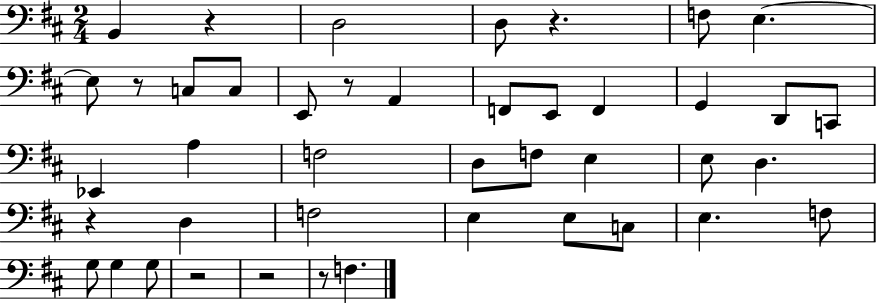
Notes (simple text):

B2/q R/q D3/h D3/e R/q. F3/e E3/q. E3/e R/e C3/e C3/e E2/e R/e A2/q F2/e E2/e F2/q G2/q D2/e C2/e Eb2/q A3/q F3/h D3/e F3/e E3/q E3/e D3/q. R/q D3/q F3/h E3/q E3/e C3/e E3/q. F3/e G3/e G3/q G3/e R/h R/h R/e F3/q.